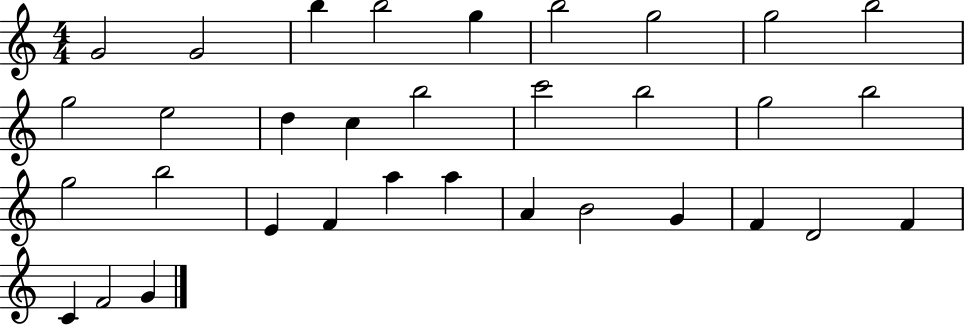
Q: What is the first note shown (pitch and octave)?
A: G4